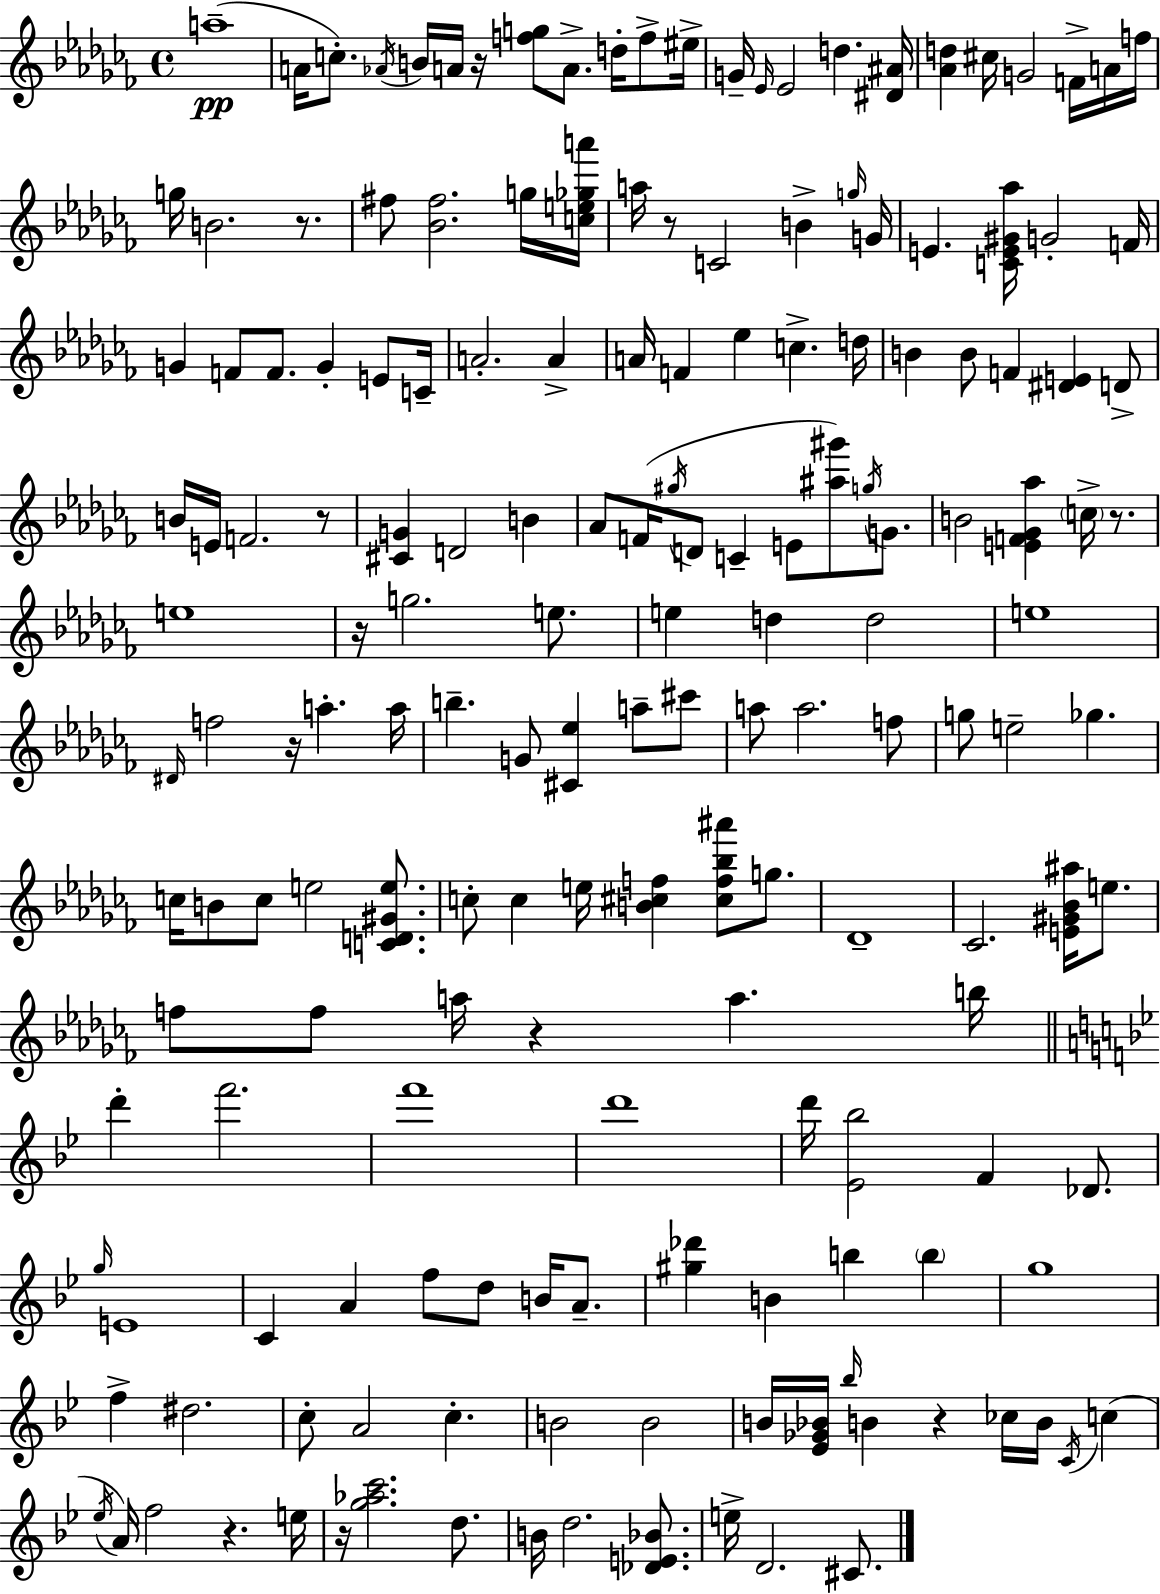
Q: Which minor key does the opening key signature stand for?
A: Ab minor